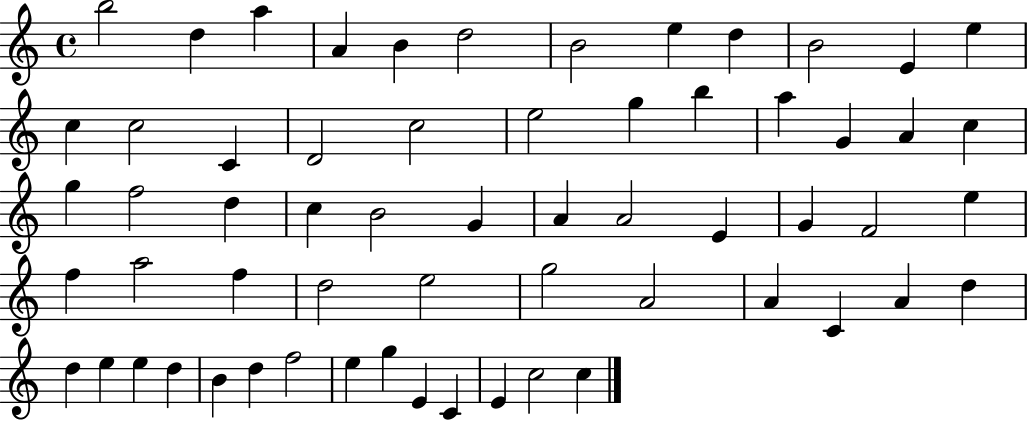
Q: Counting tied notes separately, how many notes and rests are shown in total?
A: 61